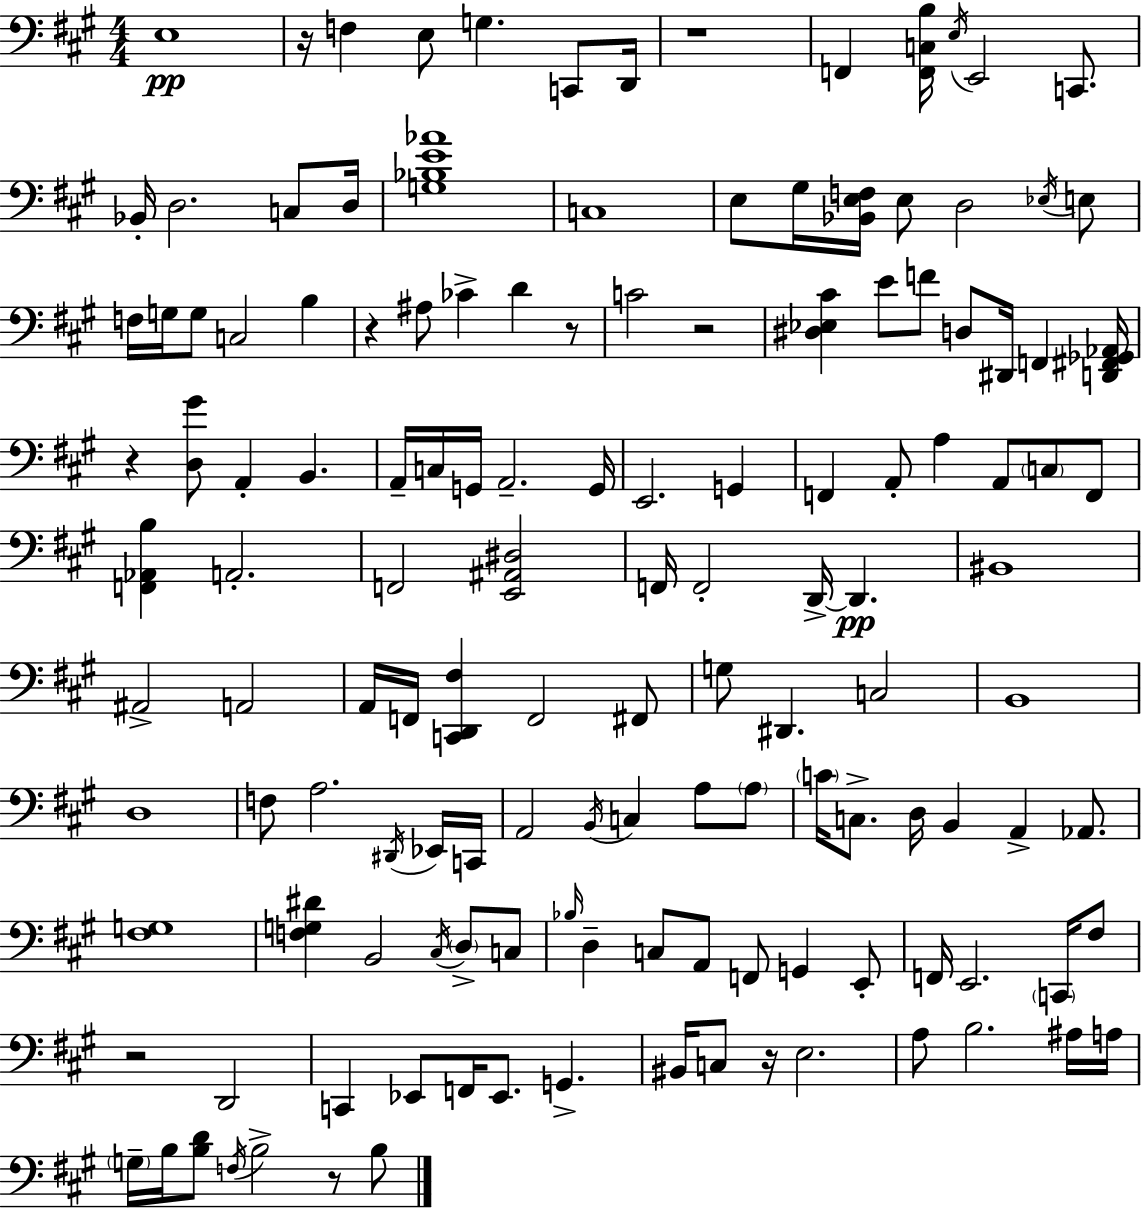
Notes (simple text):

E3/w R/s F3/q E3/e G3/q. C2/e D2/s R/w F2/q [F2,C3,B3]/s {E3/s} E2/h C2/e. Bb2/s D3/h. C3/e D3/s [G3,Bb3,E4,Ab4]/w C3/w E3/e G#3/s [Bb2,E3,F3]/s E3/e D3/h {Eb3/s} E3/e F3/s G3/s G3/e C3/h B3/q R/q A#3/e Cb4/q D4/q R/e C4/h R/h [D#3,Eb3,C#4]/q E4/e F4/e D3/e D#2/s F2/q [D2,F#2,Gb2,Ab2]/s R/q [D3,G#4]/e A2/q B2/q. A2/s C3/s G2/s A2/h. G2/s E2/h. G2/q F2/q A2/e A3/q A2/e C3/e F2/e [F2,Ab2,B3]/q A2/h. F2/h [E2,A#2,D#3]/h F2/s F2/h D2/s D2/q. B#2/w A#2/h A2/h A2/s F2/s [C2,D2,F#3]/q F2/h F#2/e G3/e D#2/q. C3/h B2/w D3/w F3/e A3/h. {D#2/s} Eb2/s C2/s A2/h {B2/s} C3/q A3/e A3/e C4/s C3/e. D3/s B2/q A2/q Ab2/e. [F#3,G3]/w [F3,G3,D#4]/q B2/h {C#3/s} D3/e C3/e {Bb3/s} D3/q C3/e A2/e F2/e G2/q E2/e F2/s E2/h. C2/s F#3/e R/h D2/h C2/q Eb2/e F2/s Eb2/e. G2/q. B#2/s C3/e R/s E3/h. A3/e B3/h. A#3/s A3/s G3/s B3/s [B3,D4]/e {F3/s} B3/h R/e B3/e